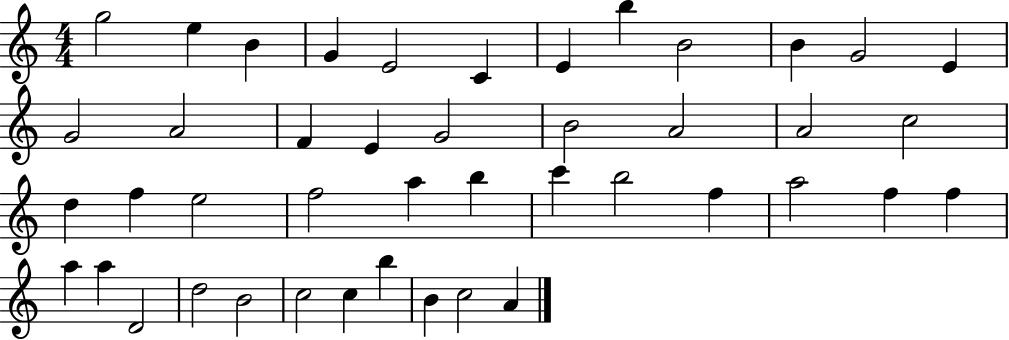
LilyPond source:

{
  \clef treble
  \numericTimeSignature
  \time 4/4
  \key c \major
  g''2 e''4 b'4 | g'4 e'2 c'4 | e'4 b''4 b'2 | b'4 g'2 e'4 | \break g'2 a'2 | f'4 e'4 g'2 | b'2 a'2 | a'2 c''2 | \break d''4 f''4 e''2 | f''2 a''4 b''4 | c'''4 b''2 f''4 | a''2 f''4 f''4 | \break a''4 a''4 d'2 | d''2 b'2 | c''2 c''4 b''4 | b'4 c''2 a'4 | \break \bar "|."
}